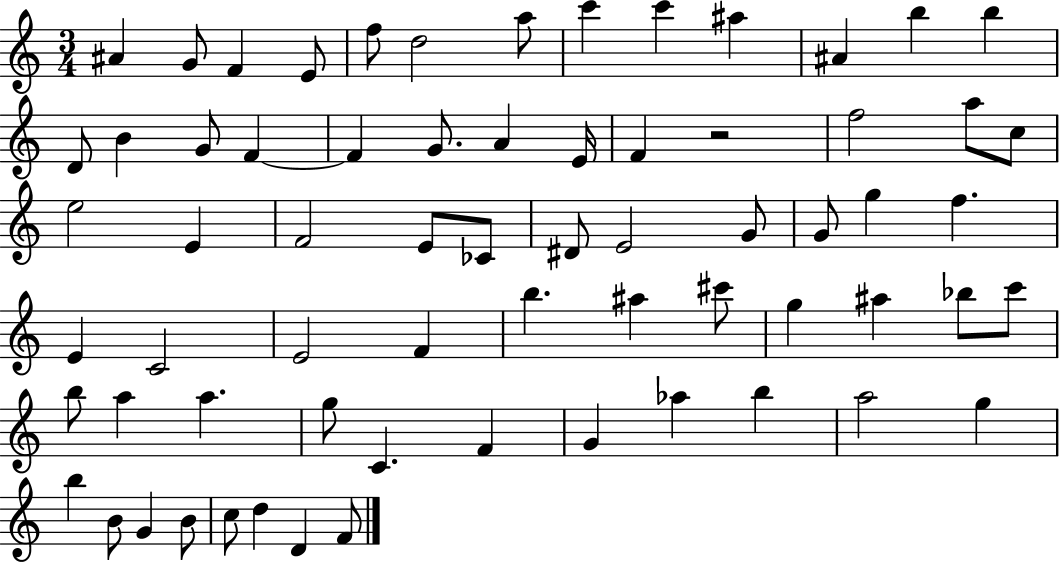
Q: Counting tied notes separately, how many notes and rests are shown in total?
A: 67